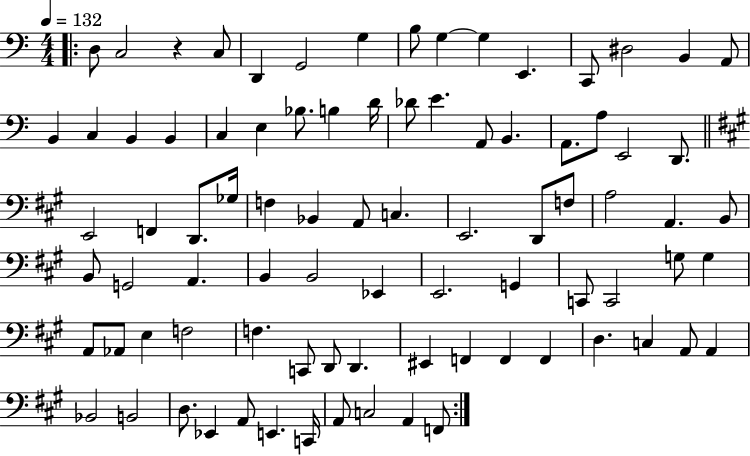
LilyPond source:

{
  \clef bass
  \numericTimeSignature
  \time 4/4
  \key c \major
  \tempo 4 = 132
  \repeat volta 2 { \bar ".|:" d8 c2 r4 c8 | d,4 g,2 g4 | b8 g4~ g4 e,4. | c,8 dis2 b,4 a,8 | \break b,4 c4 b,4 b,4 | c4 e4 bes8. b4 d'16 | des'8 e'4. a,8 b,4. | a,8. a8 e,2 d,8. | \break \bar "||" \break \key a \major e,2 f,4 d,8. ges16 | f4 bes,4 a,8 c4. | e,2. d,8 f8 | a2 a,4. b,8 | \break b,8 g,2 a,4. | b,4 b,2 ees,4 | e,2. g,4 | c,8 c,2 g8 g4 | \break a,8 aes,8 e4 f2 | f4. c,8 d,8 d,4. | eis,4 f,4 f,4 f,4 | d4. c4 a,8 a,4 | \break bes,2 b,2 | d8. ees,4 a,8 e,4. c,16 | a,8 c2 a,4 f,8 | }
}